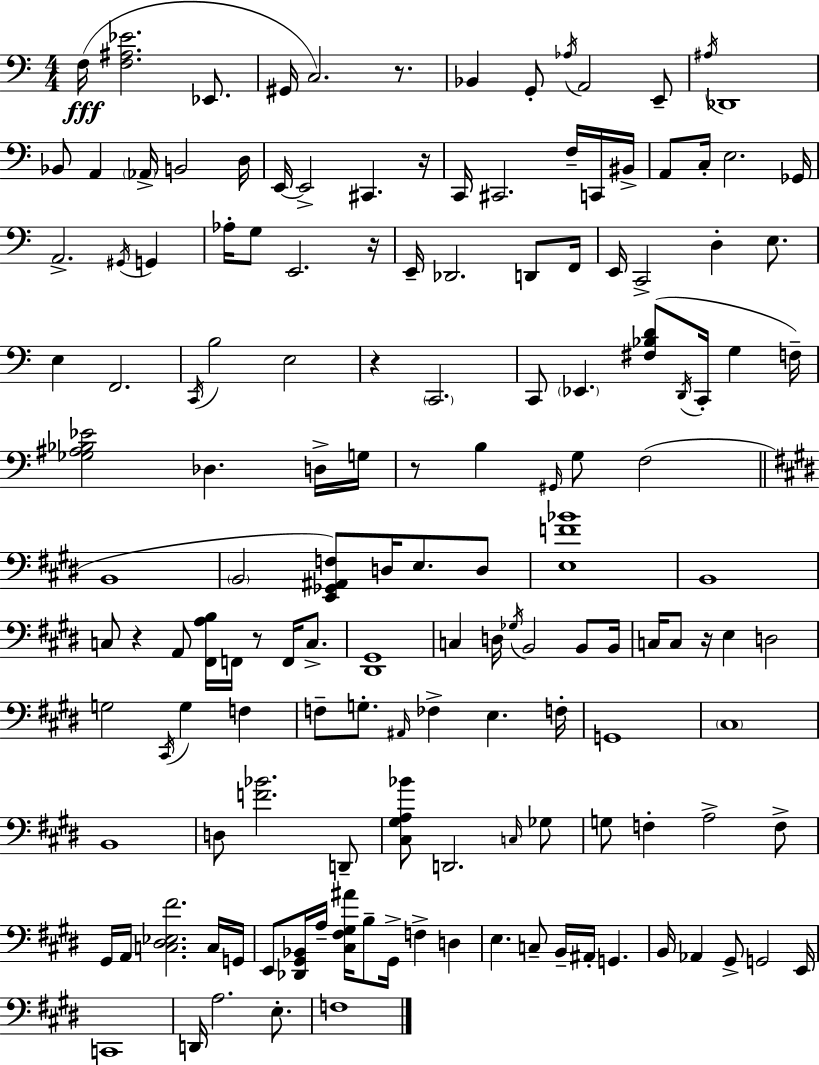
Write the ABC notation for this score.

X:1
T:
M:4/4
L:1/8
K:Am clef=bass
(!fff!F,/2 [F,^A,_E]6 _E,,3/2 | ^G,,/2 C,6) z3/2 | _B,,2 .G,, {/_A,/2} =A,,4 !tenuto!E,, | {/^A,/2} _D,,8 |
_B,, A,,2 !accent!_A,,/2 =B,,4 D,/2 | E,,/2- !accent!E,,4 ^C,,3 z/2 | C,,/2 ^C,,6 !tenuto!F,/2 =C,,/2 !accent!^B,,/2 | A,, .C,/2 E,6 _G,,/2 |
!accent!A,,6 {/^G,,/2} =G,,2 | ._A,/2 G, E,,6 z/2 | !tenuto!E,,/2 _D,,6 =D,, F,,/2 | E,,/2 !accent!C,,4 .D,2 E,3/2 |
E,2 F,,6 | {/C,,/2} B,4 E,4 | z2 C,,6 | C,, _E,,3 ([^F,_B,D] {/D,,/2} .C,,/2 G,2 !tenuto!=F,/2) |
[_G,^A,_B,_E]4 _D,3 !accent!=D,/2 =G,/2 | z B,2 {^G,,/2} =G, (F,4 ||
K:E clef=bass
B,,8 | B,,4 [E,,_G,,^A,,=F,]) =D,/2 E,3/2 =D, | [E,=F_B]8 | B,,8 |
=C, z2 A,, [F,,A,B,]/2 =F,,/2 z =F,,/2 !accent!=C,3/2 | [D,,G,,]8 | =C,2 =D,/2 {/_G,/2} B,,4 B,, B,,/2 | =C,/2 =C, z/2 E,2 =D,4 |
=G,4 {/C,,/2} =G,2 =F,2 | !tenuto!=F, .=G,3/2 {^A,,/2} !accent!_F,2 E,3 .=F,/2 | =G,,8 | C,8 |
B,,8 | =D, [=F_B]6 !tenuto!=D,, | [C,G,A,_B] =D,,6 {=C,/2} _G, | =G, .=F,2 !accent!A,4 !accent!=F, |
G,,/2 A,,/2 [=C,D,_E,F]6 =C,/2 =G,,/2 | E,, [_D,,G,,_B,,]/2 !tenuto!A,/2 [C,F,G,^A]/2 !tenuto!=B, !accent!G,,/2 !accent!=F,2 =D,2 | E,3 !tenuto!=C, !tenuto!B,,/2 .^A,,/2 =G,,3 | B,,/2 _A,,2 !accent!G,, =G,,4 E,,/2 |
=C,,8 | =D,,/2 A,6 .E,3/2 | =F,8 |]